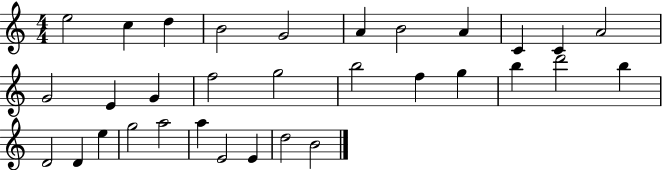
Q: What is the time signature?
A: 4/4